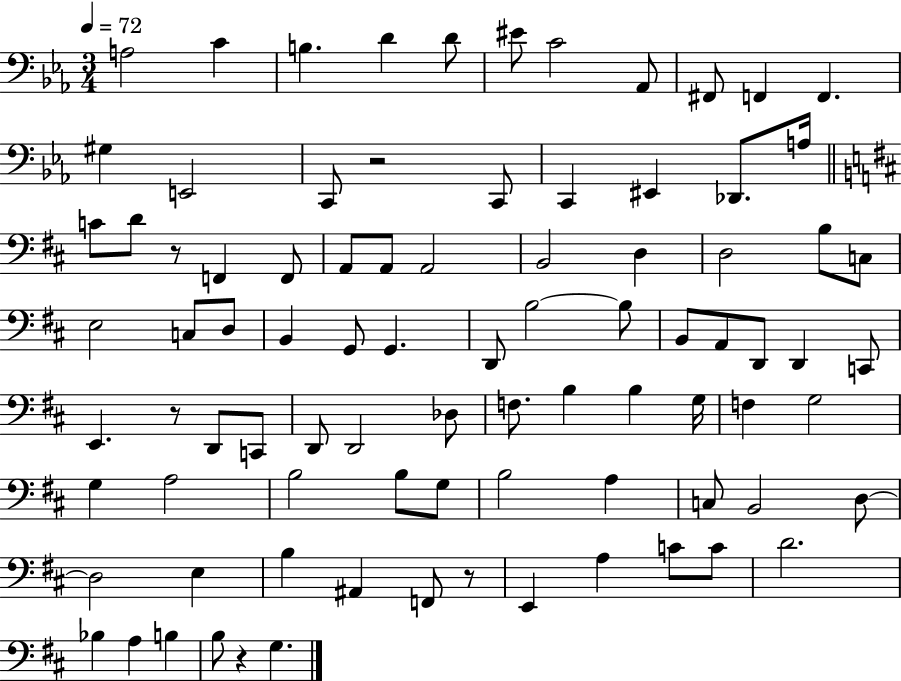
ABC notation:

X:1
T:
M:3/4
L:1/8
Q:1/4=72
K:Eb clef=bass
=A,4 C2 | =B,3 D2 D | ^E C4 A,, | ^F,, =F,,2 =F,,3 |
^G,2 =E,,4 | C,, z4 C,, | C,,2 ^E,,2 _D,,3/2 =A,/2 ||
K:Bm clef=bass
=C D z =F,,2 =F,, | A,, A,, A,,4 | B,,4 D,2 | D,4 B, =C, |
E,4 =C, D, | B,,2 G,, G,,3 | D,, B,4- B, | B,, A,, D,, D,,2 =C,, |
E,,3 z D,, =C,, | D,, D,,4 _D, | =F,3/2 B,2 B,2 G,/2 | =F,2 G,4 |
G,2 A,4 | B,4 B, G, | B,4 A,2 | =C, B,,4 D,- |
D,4 E,2 | B,2 ^A,,2 =F,, z | E,,2 A,2 =C =C | D6 |
_B,2 A,2 =B,2 | B, z2 G,3 |]